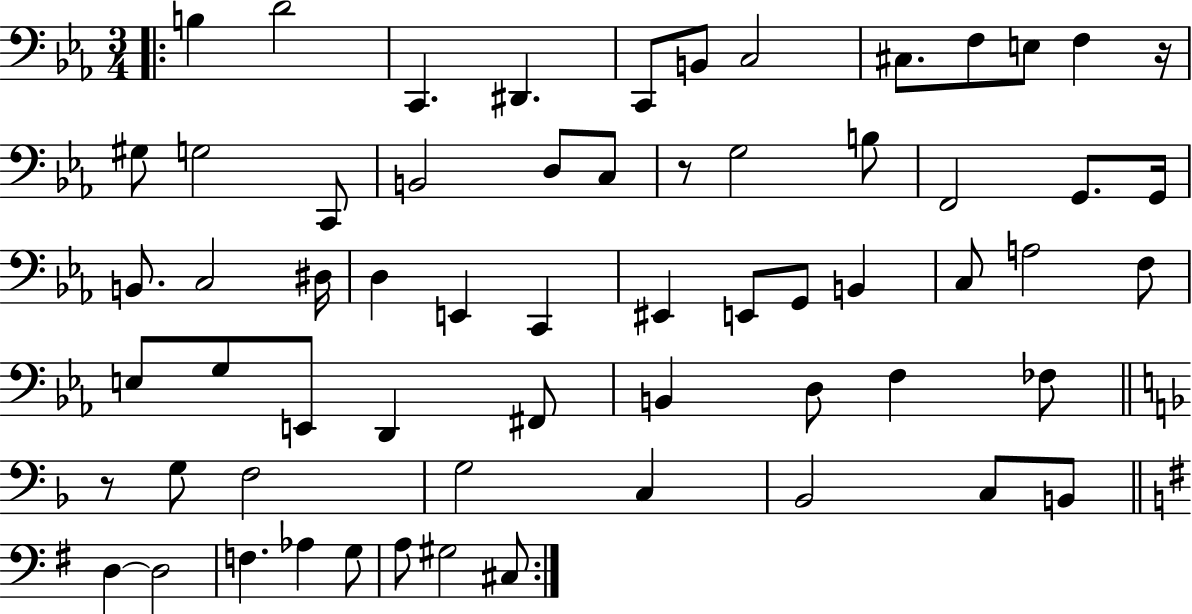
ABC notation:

X:1
T:
M:3/4
L:1/8
K:Eb clef=bass
|: =B,2 D4 | C,,3 ^D,,3 | C,, =B,, C,4 | ^C,3/2 F, =E, F,2 z/2 |
^G, =G,4 C,, | =B,,4 D, C, | z G,4 =B, | F,,4 G,,3/2 G,,/2 |
=B,,3/2 C,4 ^D,/2 | D,2 =E,,2 C,,2 | ^E,,2 =E,, G,, =B,,2 | C, =A,4 F, |
=E, G, =E,, D,,2 ^F,, | =B,,2 D, F,2 _F, ||
K:F clef=bass
z G, F,4 | G,4 C,2 | B,,4 C, =B,, ||
K:G clef=bass
D,2- D,4 | =F,3 _A,2 G, | A, ^G,4 ^C, :|